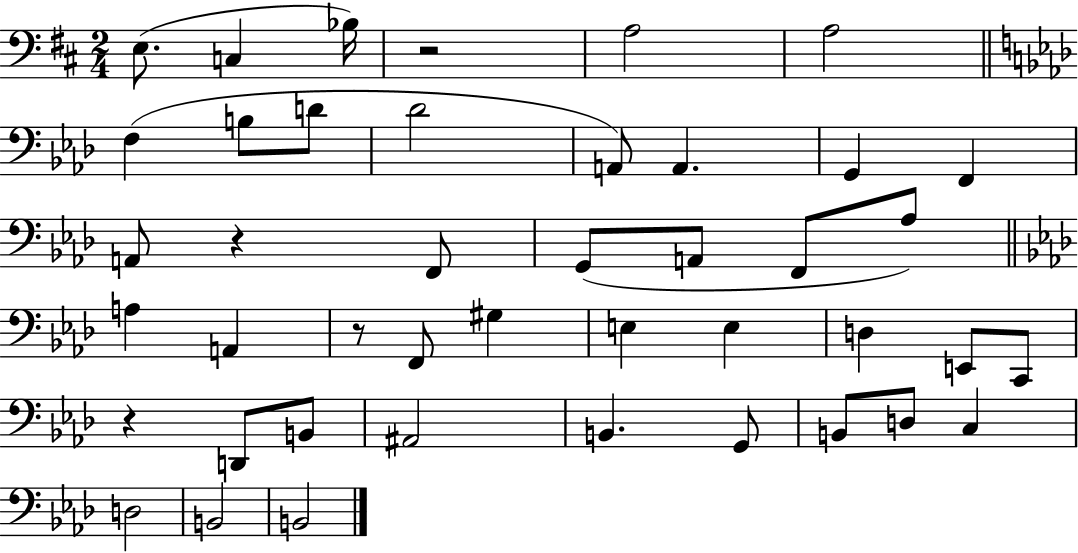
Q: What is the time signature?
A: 2/4